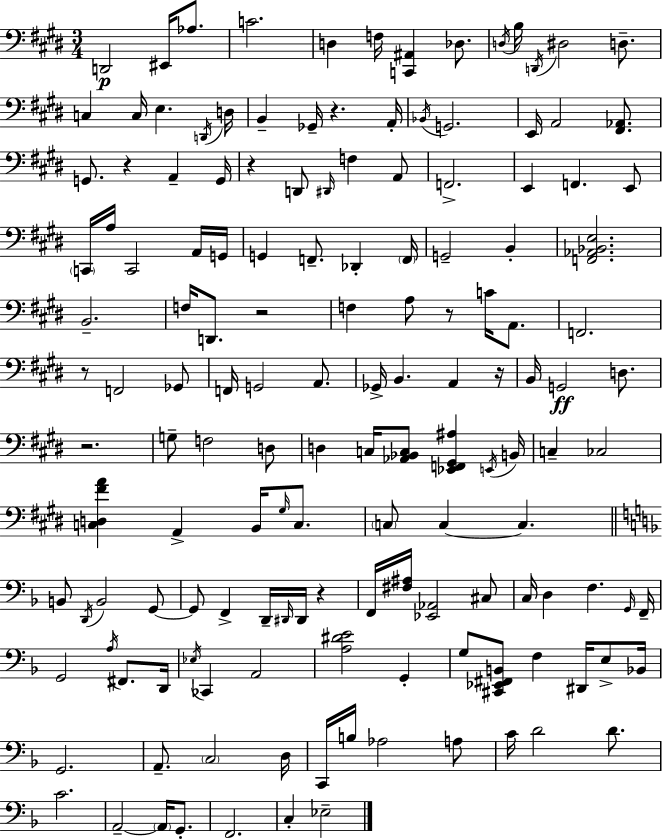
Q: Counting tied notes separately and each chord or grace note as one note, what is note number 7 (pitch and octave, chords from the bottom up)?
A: [C2,A#2]